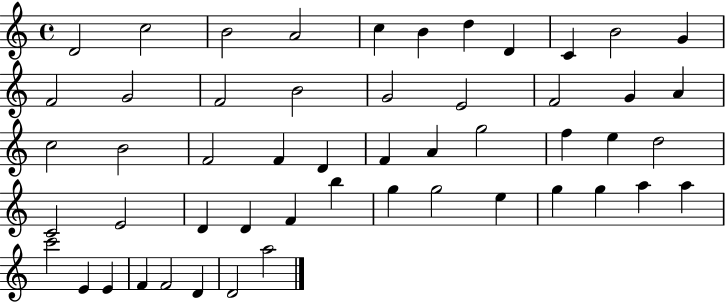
{
  \clef treble
  \time 4/4
  \defaultTimeSignature
  \key c \major
  d'2 c''2 | b'2 a'2 | c''4 b'4 d''4 d'4 | c'4 b'2 g'4 | \break f'2 g'2 | f'2 b'2 | g'2 e'2 | f'2 g'4 a'4 | \break c''2 b'2 | f'2 f'4 d'4 | f'4 a'4 g''2 | f''4 e''4 d''2 | \break c'2 e'2 | d'4 d'4 f'4 b''4 | g''4 g''2 e''4 | g''4 g''4 a''4 a''4 | \break c'''2 e'4 e'4 | f'4 f'2 d'4 | d'2 a''2 | \bar "|."
}